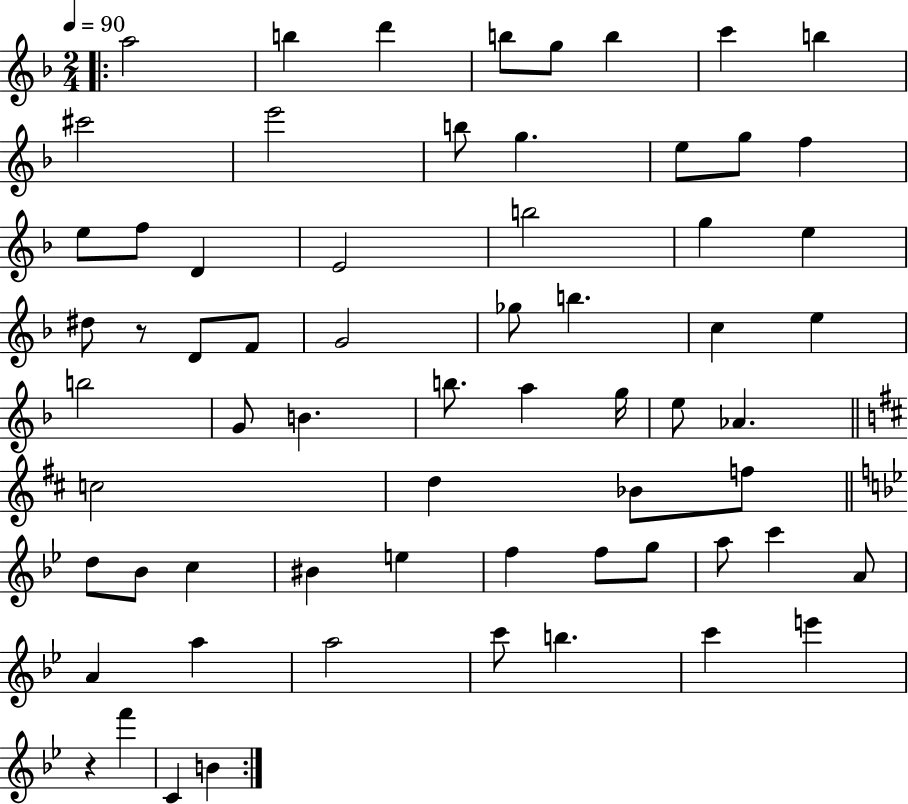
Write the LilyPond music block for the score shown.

{
  \clef treble
  \numericTimeSignature
  \time 2/4
  \key f \major
  \tempo 4 = 90
  \repeat volta 2 { \bar ".|:" a''2 | b''4 d'''4 | b''8 g''8 b''4 | c'''4 b''4 | \break cis'''2 | e'''2 | b''8 g''4. | e''8 g''8 f''4 | \break e''8 f''8 d'4 | e'2 | b''2 | g''4 e''4 | \break dis''8 r8 d'8 f'8 | g'2 | ges''8 b''4. | c''4 e''4 | \break b''2 | g'8 b'4. | b''8. a''4 g''16 | e''8 aes'4. | \break \bar "||" \break \key d \major c''2 | d''4 bes'8 f''8 | \bar "||" \break \key g \minor d''8 bes'8 c''4 | bis'4 e''4 | f''4 f''8 g''8 | a''8 c'''4 a'8 | \break a'4 a''4 | a''2 | c'''8 b''4. | c'''4 e'''4 | \break r4 f'''4 | c'4 b'4 | }
}